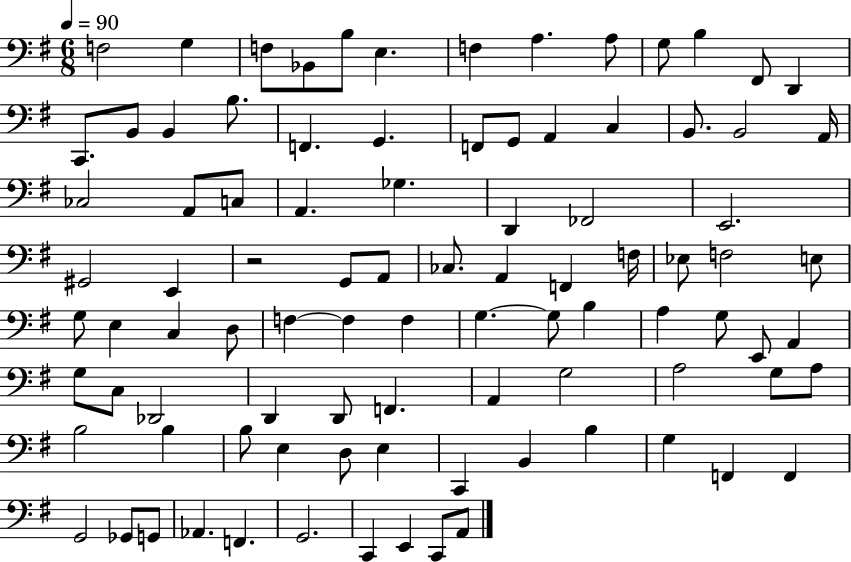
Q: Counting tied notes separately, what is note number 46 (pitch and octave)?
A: G3